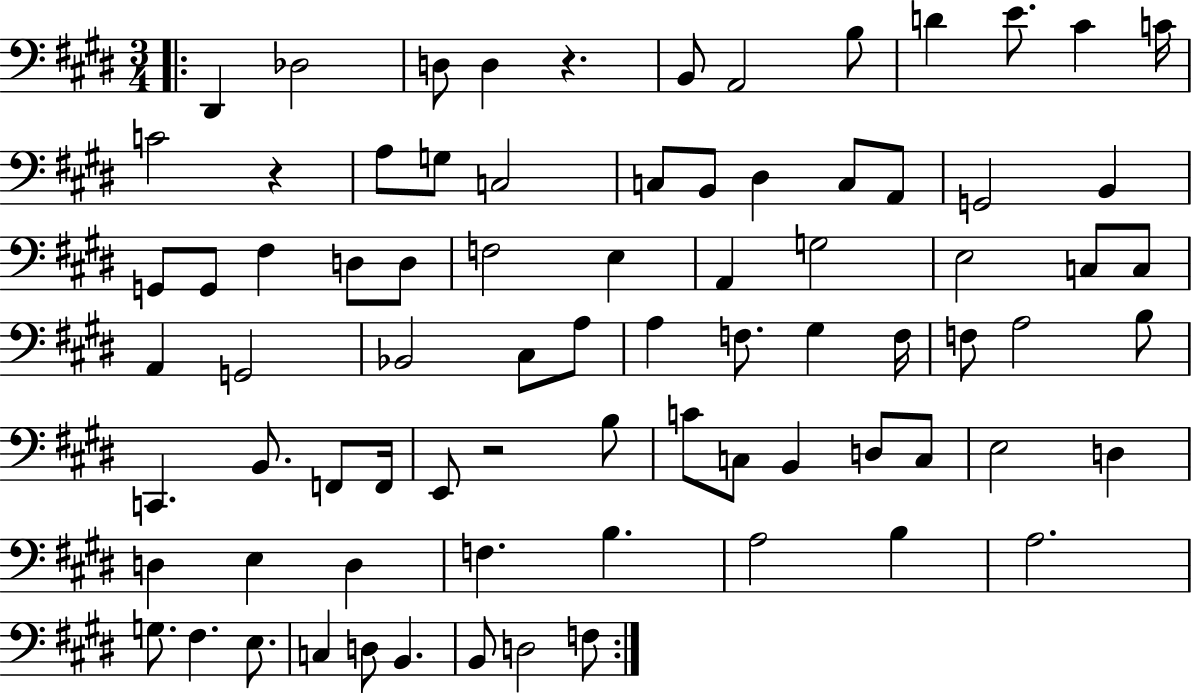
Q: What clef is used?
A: bass